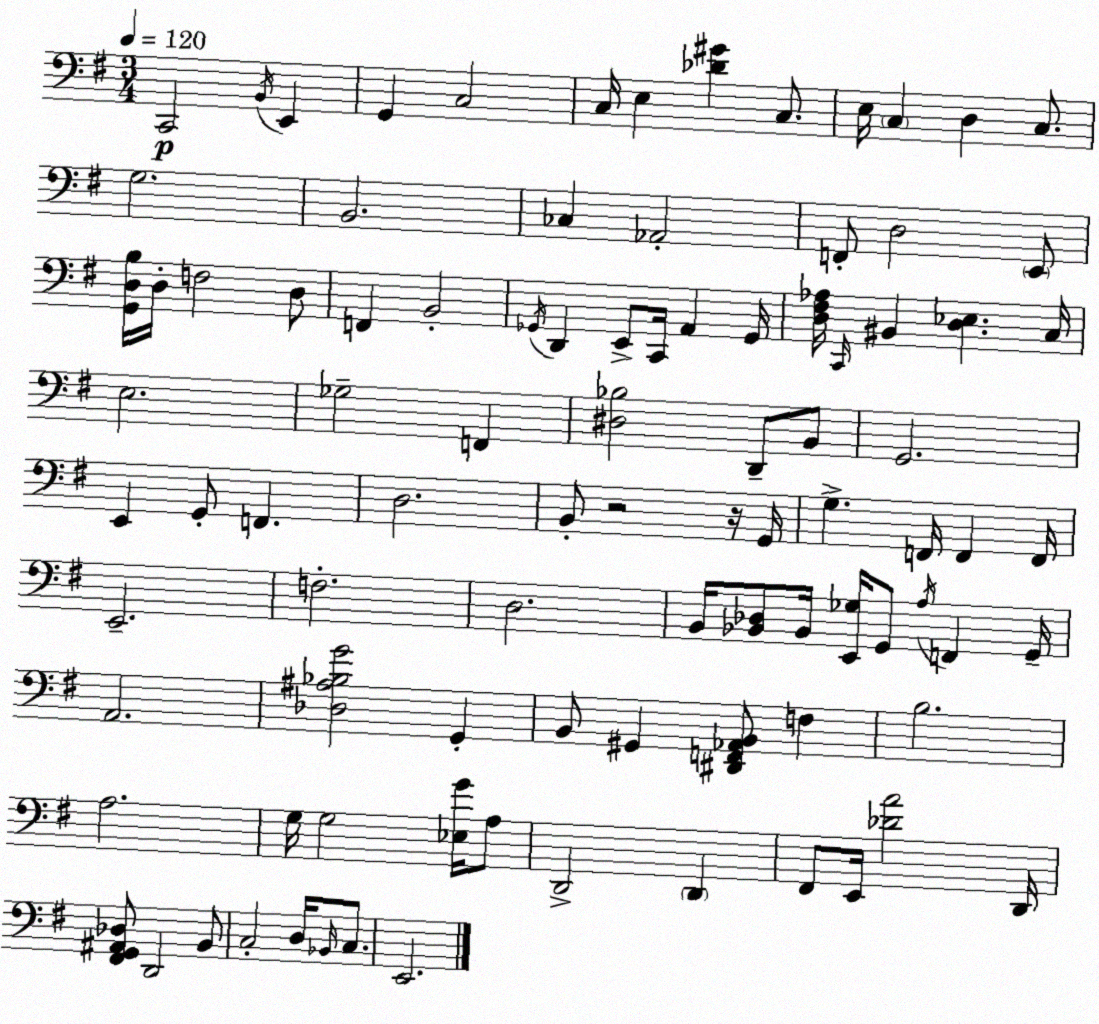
X:1
T:
M:3/4
L:1/8
Q:1/4=120
K:Em clef=bass
!p!C,,4 {/B,,/2} E,,2 | G,,2 C,4 | C,/2 E,2 [_D^G]2 C,3/2 | E,/2 C,2 D,2 C,3/2 |
G,6 | B,,6 | _C,2 ._A,,4 | .=F,, D,4 E,, |
[G,,D,B,]/2 .D,/2 =F,4 D, | =F,,2 .B,,4 | {/_G,,/2} D,,2 !accent!E,, C,,/2 A,,2 _G,,/2 | [D,F,_A,]/2 {C,,/2} ^B,,2 [D,_E,]3 C,/2 |
E,6 | !tenuto!_G,4 =F,,2 | [^D,_B,]4 !tenuto!=D,, =B,, | G,,6 |
E,,2 .G,, =F,,3 | D,6 | .B,, z4 z/2 G,,/2 | !accent!G,3 =F,,/2 =F,,2 =F,,/2 |
!tenuto!E,,6 | .=F,6 | D,6 | B,,/2 [_B,,_D,] _B,,/2 [E,,_G,]/2 =G,, {/A,/2} =F,,2 !tenuto!=G,,/2 |
A,,6 | [_D,^A,_B,G]4 .G,,2 | B,, ^G,,2 [^D,,=F,,_A,,B,,] =F,2 | B,6 |
A,6 | G,/2 G,4 [_E,G]/2 A, | !accent!D,,4 D,,2 | F,, E,,/2 [_DA]4 =D,,/2 |
[F,,G,,^A,,_D,] =D,,4 B,, | .C,4 D,/2 {_B,,/2} C,3/2 | E,,6 |]